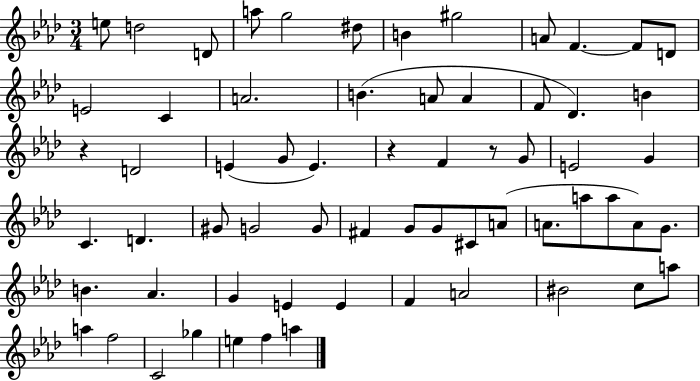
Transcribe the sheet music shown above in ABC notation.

X:1
T:
M:3/4
L:1/8
K:Ab
=e =d4 =D | =a g4 ^d | =B2 ^g4 | =A F3- F =D |
=E4 C2 | =A6 | (=B3 =A =A2 | F D3) =B2 |
z2 =D4 | (=E2 G =E3) | z2 F2 z G | =E4 G2 |
C3 =D3 | ^G =G4 =G | ^F2 G G ^C (=A | =A3/2 =a =a =A) G3/2 |
=B3 A3 | G2 =E2 =E2 | F2 =A4 | ^B4 c =a |
=a2 f4 | C4 _g2 | =e2 f2 =a2 |]